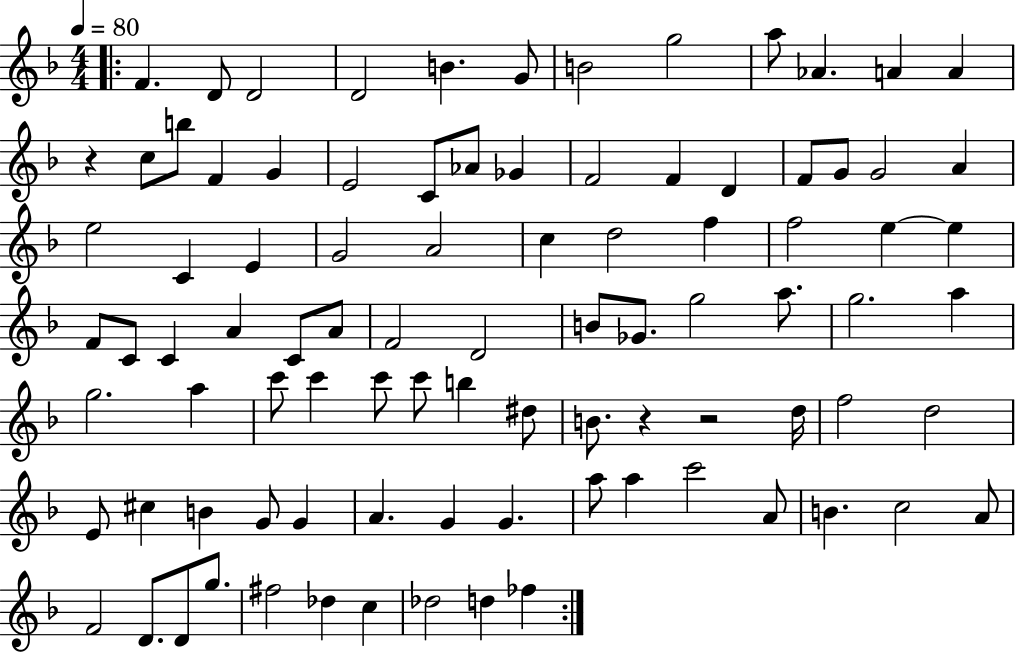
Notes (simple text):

F4/q. D4/e D4/h D4/h B4/q. G4/e B4/h G5/h A5/e Ab4/q. A4/q A4/q R/q C5/e B5/e F4/q G4/q E4/h C4/e Ab4/e Gb4/q F4/h F4/q D4/q F4/e G4/e G4/h A4/q E5/h C4/q E4/q G4/h A4/h C5/q D5/h F5/q F5/h E5/q E5/q F4/e C4/e C4/q A4/q C4/e A4/e F4/h D4/h B4/e Gb4/e. G5/h A5/e. G5/h. A5/q G5/h. A5/q C6/e C6/q C6/e C6/e B5/q D#5/e B4/e. R/q R/h D5/s F5/h D5/h E4/e C#5/q B4/q G4/e G4/q A4/q. G4/q G4/q. A5/e A5/q C6/h A4/e B4/q. C5/h A4/e F4/h D4/e. D4/e G5/e. F#5/h Db5/q C5/q Db5/h D5/q Fb5/q